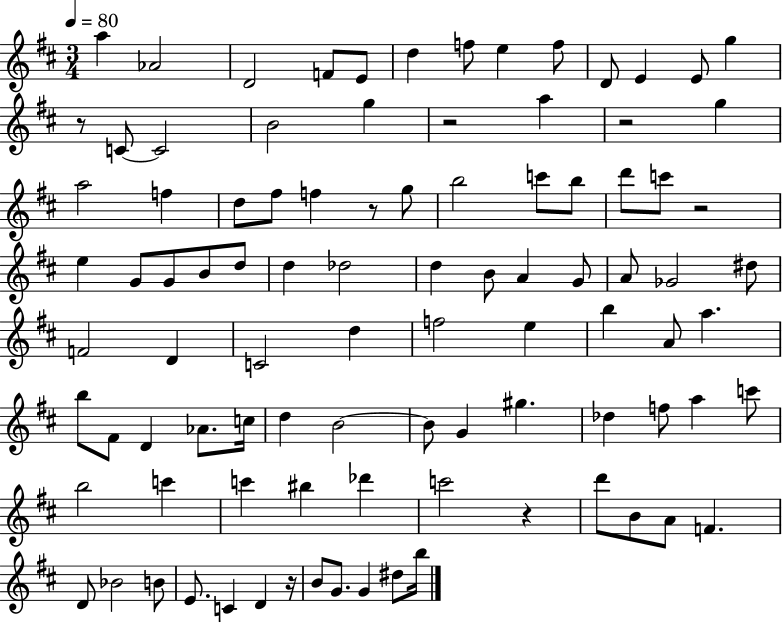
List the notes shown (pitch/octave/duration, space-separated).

A5/q Ab4/h D4/h F4/e E4/e D5/q F5/e E5/q F5/e D4/e E4/q E4/e G5/q R/e C4/e C4/h B4/h G5/q R/h A5/q R/h G5/q A5/h F5/q D5/e F#5/e F5/q R/e G5/e B5/h C6/e B5/e D6/e C6/e R/h E5/q G4/e G4/e B4/e D5/e D5/q Db5/h D5/q B4/e A4/q G4/e A4/e Gb4/h D#5/e F4/h D4/q C4/h D5/q F5/h E5/q B5/q A4/e A5/q. B5/e F#4/e D4/q Ab4/e. C5/s D5/q B4/h B4/e G4/q G#5/q. Db5/q F5/e A5/q C6/e B5/h C6/q C6/q B#5/q Db6/q C6/h R/q D6/e B4/e A4/e F4/q. D4/e Bb4/h B4/e E4/e. C4/q D4/q R/s B4/e G4/e. G4/q D#5/e B5/s